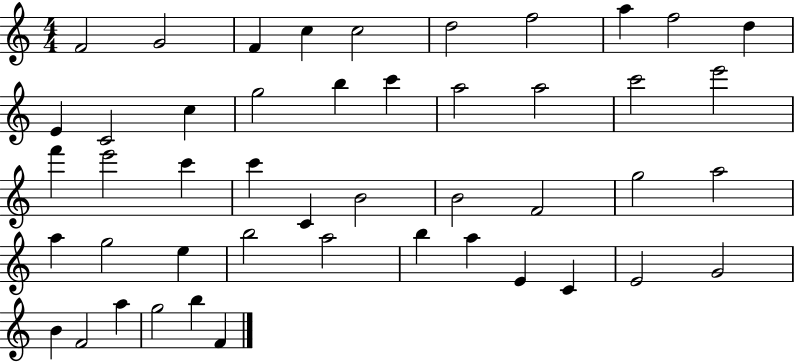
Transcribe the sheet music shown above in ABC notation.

X:1
T:
M:4/4
L:1/8
K:C
F4 G4 | F2 c2 c4 | d4 f4 | a2 f4 d2 |
E2 C4 c2 | g4 b2 c'2 | a4 a4 | c'4 e'4 |
f'2 e'4 c'2 | c'2 C2 B4 | B4 F4 | g4 a4 |
a2 g4 e2 | b4 a4 | b2 a2 E2 C2 | E4 G4 |
B2 F4 a2 | g4 b2 F2 |]